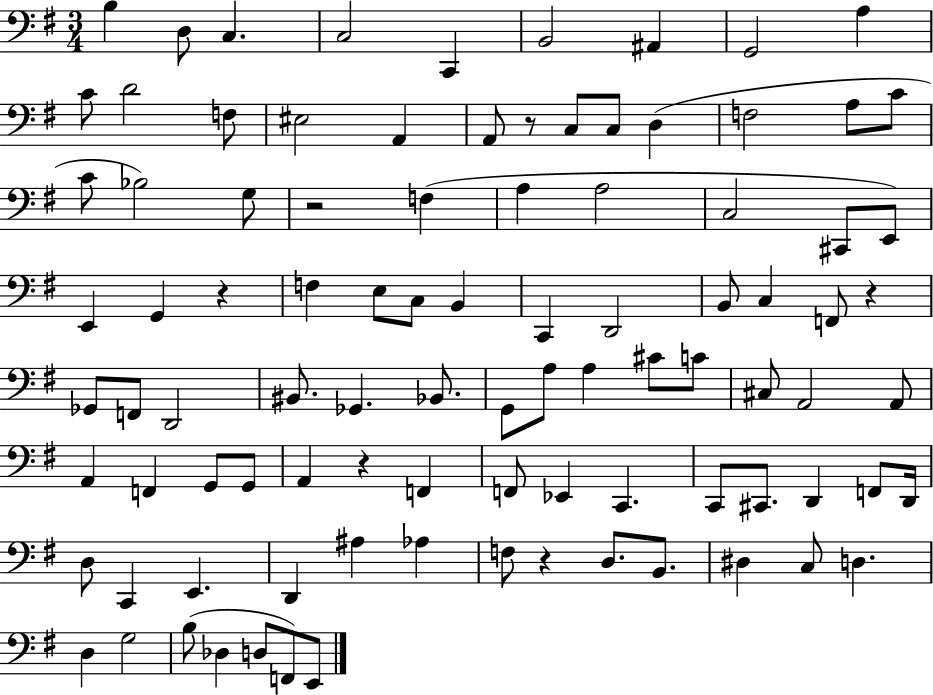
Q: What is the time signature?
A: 3/4